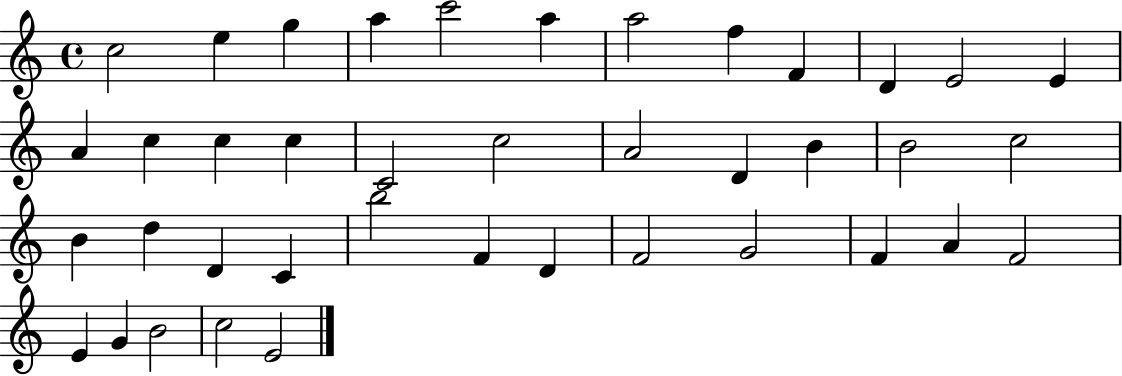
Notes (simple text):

C5/h E5/q G5/q A5/q C6/h A5/q A5/h F5/q F4/q D4/q E4/h E4/q A4/q C5/q C5/q C5/q C4/h C5/h A4/h D4/q B4/q B4/h C5/h B4/q D5/q D4/q C4/q B5/h F4/q D4/q F4/h G4/h F4/q A4/q F4/h E4/q G4/q B4/h C5/h E4/h